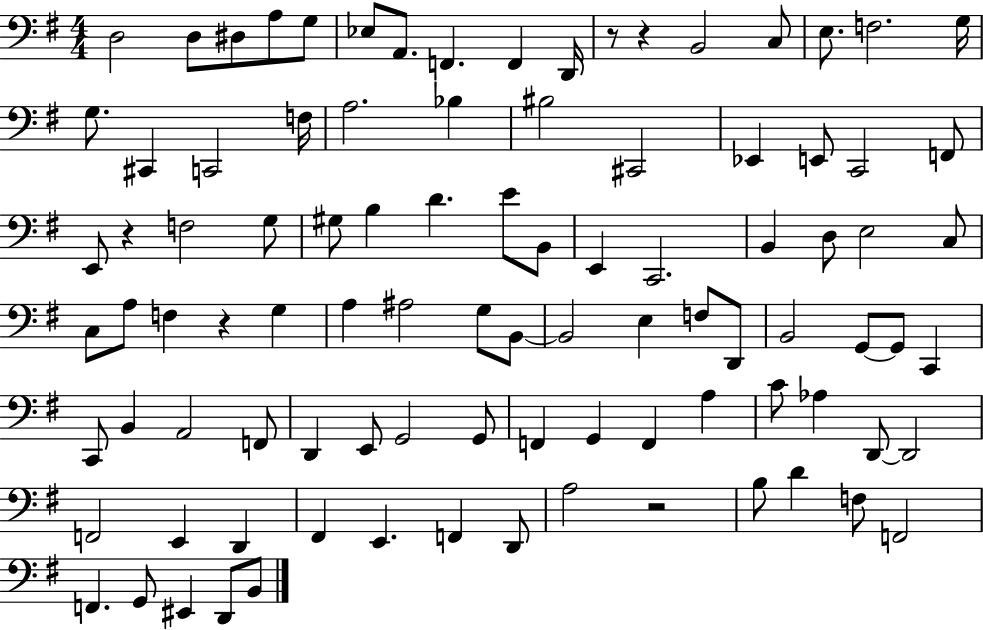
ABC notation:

X:1
T:
M:4/4
L:1/8
K:G clef=bass
D,4 D, ^D, A, G, | _E, A,,3/2 =F,,3 =F,,2 D,,/2 | z z2 B,,4 C, | E,3/2 =F,6 G,/2 |
G,3/2 ^C,,2 =C,,4 =F,/2 | A,6 _B,2 | ^B,4 ^C,,4 | _E,,2 =E,, C,,4 =F,, |
E,, z2 =F,4 G, | ^G, B,2 D3 E B,, | E,,2 C,,6 | B,,2 D, E,4 C, |
C, A, =F,2 z2 G,2 | A,2 ^A,4 G, B,,- | B,,4 E,2 =F, D,, | B,,4 G,,- G,, C,,2 |
C,, B,,2 A,,4 =F,, | D,,2 E,, G,,4 G,, | =F,,2 G,,2 =F,,2 A,2 | C _A,2 D,,- D,,4 |
=F,,4 E,,2 D,,2 | F,,2 E,,3 =F,,2 D,, | A,4 z4 | B, D2 =F, =F,,4 |
=F,,3 G,, ^E,,2 D,, B,, |]